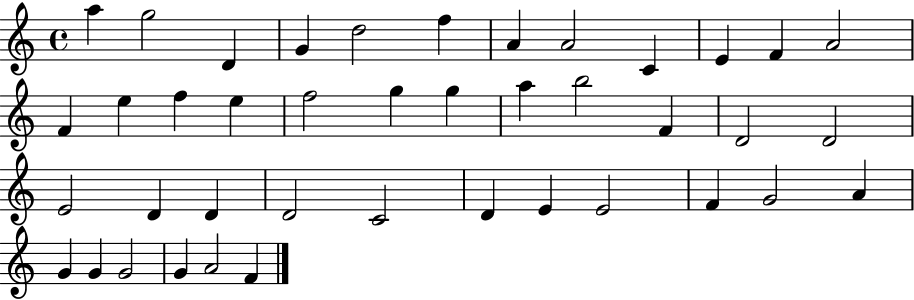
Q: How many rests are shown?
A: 0